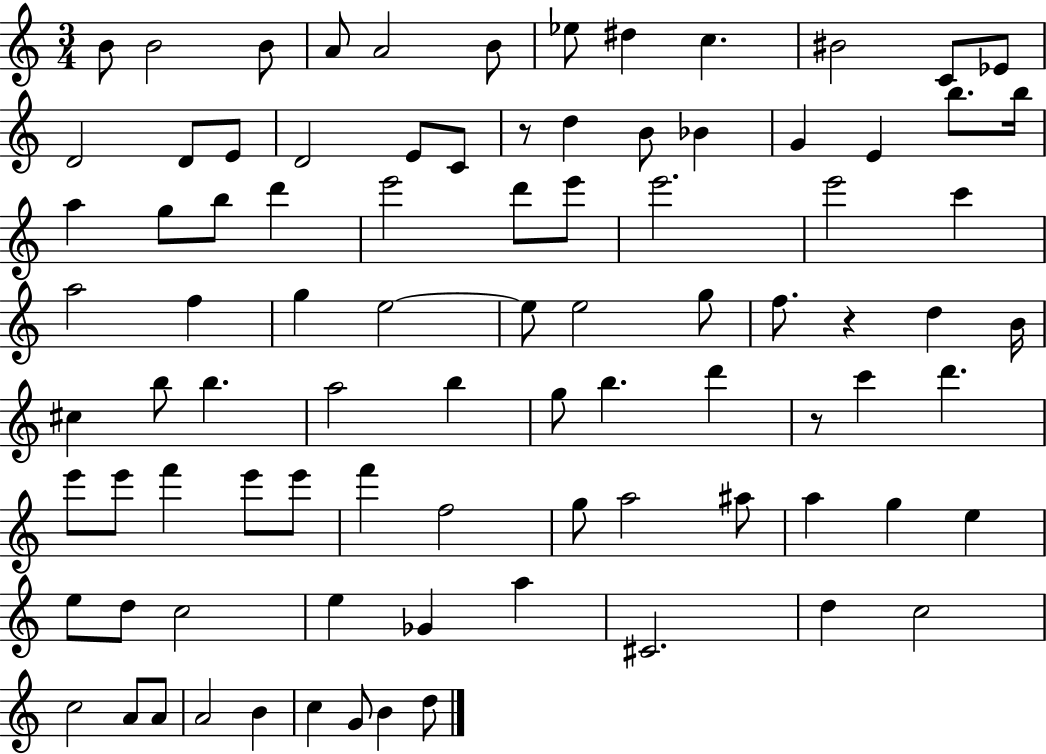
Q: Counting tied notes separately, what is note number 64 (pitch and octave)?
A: A5